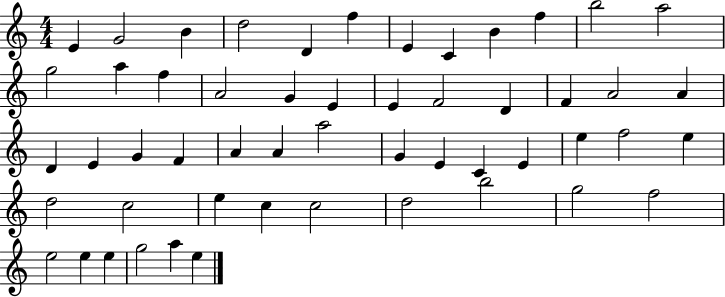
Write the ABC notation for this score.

X:1
T:
M:4/4
L:1/8
K:C
E2 G4 B2 | d4 D2 f2 | E2 C2 B2 f2 | b4 a4 |
g4 a2 f2 | A4 G2 E2 | E2 F4 D2 | F2 A4 A2 |
D2 E2 G2 F2 | A2 A2 a4 | G2 E2 C2 E2 | e2 f4 e2 |
d4 c4 | e2 c2 c4 | d4 b4 | g4 f4 |
e4 e2 e2 | g4 a2 e2 |]